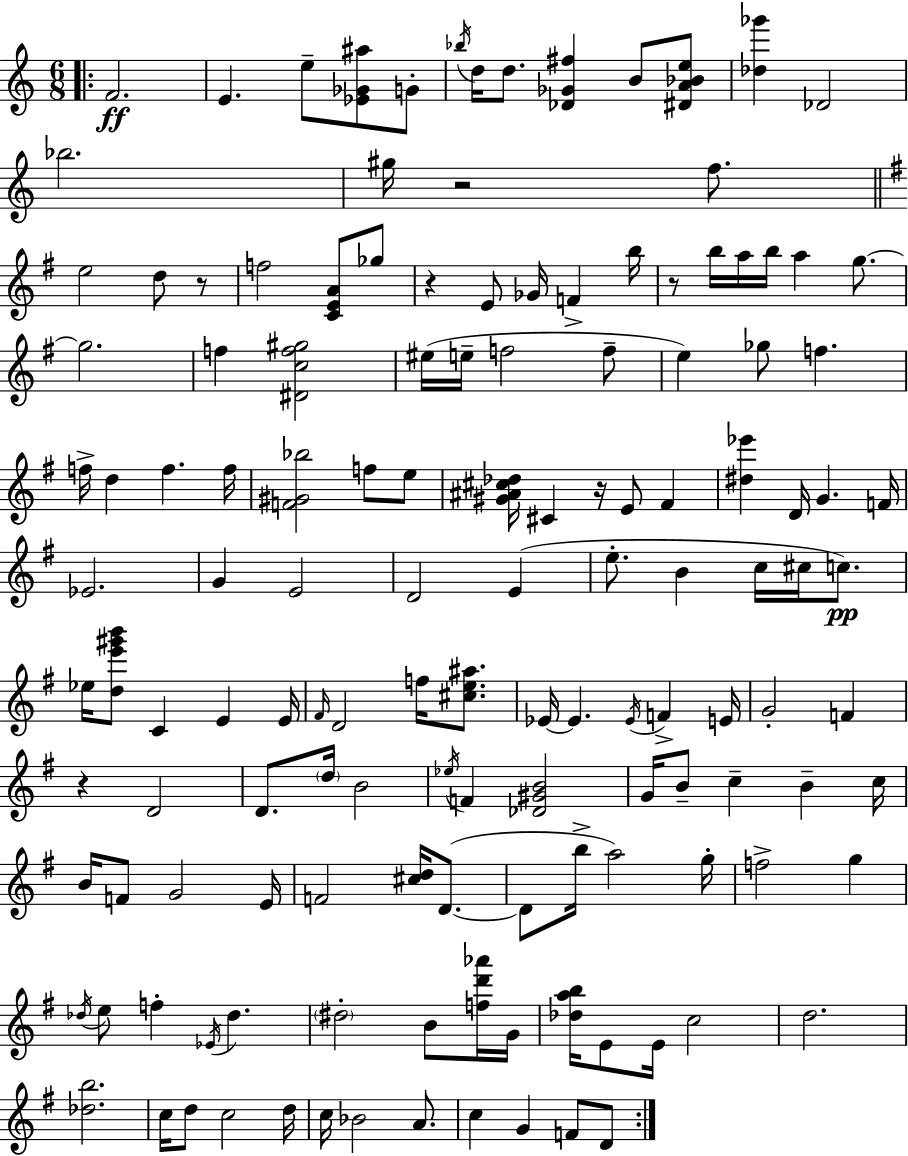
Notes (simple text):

F4/h. E4/q. E5/e [Eb4,Gb4,A#5]/e G4/e {Bb5/s} D5/s D5/e. [Db4,Gb4,F#5]/q B4/e [D#4,A4,Bb4,E5]/e [Db5,Gb6]/q Db4/h Bb5/h. G#5/s R/h F5/e. E5/h D5/e R/e F5/h [C4,E4,A4]/e Gb5/e R/q E4/e Gb4/s F4/q B5/s R/e B5/s A5/s B5/s A5/q G5/e. G5/h. F5/q [D#4,C5,F5,G#5]/h E#5/s E5/s F5/h F5/e E5/q Gb5/e F5/q. F5/s D5/q F5/q. F5/s [F4,G#4,Bb5]/h F5/e E5/e [G#4,A#4,C#5,Db5]/s C#4/q R/s E4/e F#4/q [D#5,Eb6]/q D4/s G4/q. F4/s Eb4/h. G4/q E4/h D4/h E4/q E5/e. B4/q C5/s C#5/s C5/e. Eb5/s [D5,E6,G#6,B6]/e C4/q E4/q E4/s {F#4/s} D4/h F5/s [C#5,E5,A#5]/e. Eb4/s Eb4/q. {Eb4/s} F4/q E4/s G4/h F4/q R/q D4/h D4/e. D5/s B4/h {Eb5/s} F4/q [Db4,G#4,B4]/h G4/s B4/e C5/q B4/q C5/s B4/s F4/e G4/h E4/s F4/h [C#5,D5]/s D4/e. D4/e B5/s A5/h G5/s F5/h G5/q {Db5/s} E5/e F5/q {Eb4/s} Db5/q. D#5/h B4/e [F5,D6,Ab6]/s G4/s [Db5,A5,B5]/s E4/e E4/s C5/h D5/h. [Db5,B5]/h. C5/s D5/e C5/h D5/s C5/s Bb4/h A4/e. C5/q G4/q F4/e D4/e